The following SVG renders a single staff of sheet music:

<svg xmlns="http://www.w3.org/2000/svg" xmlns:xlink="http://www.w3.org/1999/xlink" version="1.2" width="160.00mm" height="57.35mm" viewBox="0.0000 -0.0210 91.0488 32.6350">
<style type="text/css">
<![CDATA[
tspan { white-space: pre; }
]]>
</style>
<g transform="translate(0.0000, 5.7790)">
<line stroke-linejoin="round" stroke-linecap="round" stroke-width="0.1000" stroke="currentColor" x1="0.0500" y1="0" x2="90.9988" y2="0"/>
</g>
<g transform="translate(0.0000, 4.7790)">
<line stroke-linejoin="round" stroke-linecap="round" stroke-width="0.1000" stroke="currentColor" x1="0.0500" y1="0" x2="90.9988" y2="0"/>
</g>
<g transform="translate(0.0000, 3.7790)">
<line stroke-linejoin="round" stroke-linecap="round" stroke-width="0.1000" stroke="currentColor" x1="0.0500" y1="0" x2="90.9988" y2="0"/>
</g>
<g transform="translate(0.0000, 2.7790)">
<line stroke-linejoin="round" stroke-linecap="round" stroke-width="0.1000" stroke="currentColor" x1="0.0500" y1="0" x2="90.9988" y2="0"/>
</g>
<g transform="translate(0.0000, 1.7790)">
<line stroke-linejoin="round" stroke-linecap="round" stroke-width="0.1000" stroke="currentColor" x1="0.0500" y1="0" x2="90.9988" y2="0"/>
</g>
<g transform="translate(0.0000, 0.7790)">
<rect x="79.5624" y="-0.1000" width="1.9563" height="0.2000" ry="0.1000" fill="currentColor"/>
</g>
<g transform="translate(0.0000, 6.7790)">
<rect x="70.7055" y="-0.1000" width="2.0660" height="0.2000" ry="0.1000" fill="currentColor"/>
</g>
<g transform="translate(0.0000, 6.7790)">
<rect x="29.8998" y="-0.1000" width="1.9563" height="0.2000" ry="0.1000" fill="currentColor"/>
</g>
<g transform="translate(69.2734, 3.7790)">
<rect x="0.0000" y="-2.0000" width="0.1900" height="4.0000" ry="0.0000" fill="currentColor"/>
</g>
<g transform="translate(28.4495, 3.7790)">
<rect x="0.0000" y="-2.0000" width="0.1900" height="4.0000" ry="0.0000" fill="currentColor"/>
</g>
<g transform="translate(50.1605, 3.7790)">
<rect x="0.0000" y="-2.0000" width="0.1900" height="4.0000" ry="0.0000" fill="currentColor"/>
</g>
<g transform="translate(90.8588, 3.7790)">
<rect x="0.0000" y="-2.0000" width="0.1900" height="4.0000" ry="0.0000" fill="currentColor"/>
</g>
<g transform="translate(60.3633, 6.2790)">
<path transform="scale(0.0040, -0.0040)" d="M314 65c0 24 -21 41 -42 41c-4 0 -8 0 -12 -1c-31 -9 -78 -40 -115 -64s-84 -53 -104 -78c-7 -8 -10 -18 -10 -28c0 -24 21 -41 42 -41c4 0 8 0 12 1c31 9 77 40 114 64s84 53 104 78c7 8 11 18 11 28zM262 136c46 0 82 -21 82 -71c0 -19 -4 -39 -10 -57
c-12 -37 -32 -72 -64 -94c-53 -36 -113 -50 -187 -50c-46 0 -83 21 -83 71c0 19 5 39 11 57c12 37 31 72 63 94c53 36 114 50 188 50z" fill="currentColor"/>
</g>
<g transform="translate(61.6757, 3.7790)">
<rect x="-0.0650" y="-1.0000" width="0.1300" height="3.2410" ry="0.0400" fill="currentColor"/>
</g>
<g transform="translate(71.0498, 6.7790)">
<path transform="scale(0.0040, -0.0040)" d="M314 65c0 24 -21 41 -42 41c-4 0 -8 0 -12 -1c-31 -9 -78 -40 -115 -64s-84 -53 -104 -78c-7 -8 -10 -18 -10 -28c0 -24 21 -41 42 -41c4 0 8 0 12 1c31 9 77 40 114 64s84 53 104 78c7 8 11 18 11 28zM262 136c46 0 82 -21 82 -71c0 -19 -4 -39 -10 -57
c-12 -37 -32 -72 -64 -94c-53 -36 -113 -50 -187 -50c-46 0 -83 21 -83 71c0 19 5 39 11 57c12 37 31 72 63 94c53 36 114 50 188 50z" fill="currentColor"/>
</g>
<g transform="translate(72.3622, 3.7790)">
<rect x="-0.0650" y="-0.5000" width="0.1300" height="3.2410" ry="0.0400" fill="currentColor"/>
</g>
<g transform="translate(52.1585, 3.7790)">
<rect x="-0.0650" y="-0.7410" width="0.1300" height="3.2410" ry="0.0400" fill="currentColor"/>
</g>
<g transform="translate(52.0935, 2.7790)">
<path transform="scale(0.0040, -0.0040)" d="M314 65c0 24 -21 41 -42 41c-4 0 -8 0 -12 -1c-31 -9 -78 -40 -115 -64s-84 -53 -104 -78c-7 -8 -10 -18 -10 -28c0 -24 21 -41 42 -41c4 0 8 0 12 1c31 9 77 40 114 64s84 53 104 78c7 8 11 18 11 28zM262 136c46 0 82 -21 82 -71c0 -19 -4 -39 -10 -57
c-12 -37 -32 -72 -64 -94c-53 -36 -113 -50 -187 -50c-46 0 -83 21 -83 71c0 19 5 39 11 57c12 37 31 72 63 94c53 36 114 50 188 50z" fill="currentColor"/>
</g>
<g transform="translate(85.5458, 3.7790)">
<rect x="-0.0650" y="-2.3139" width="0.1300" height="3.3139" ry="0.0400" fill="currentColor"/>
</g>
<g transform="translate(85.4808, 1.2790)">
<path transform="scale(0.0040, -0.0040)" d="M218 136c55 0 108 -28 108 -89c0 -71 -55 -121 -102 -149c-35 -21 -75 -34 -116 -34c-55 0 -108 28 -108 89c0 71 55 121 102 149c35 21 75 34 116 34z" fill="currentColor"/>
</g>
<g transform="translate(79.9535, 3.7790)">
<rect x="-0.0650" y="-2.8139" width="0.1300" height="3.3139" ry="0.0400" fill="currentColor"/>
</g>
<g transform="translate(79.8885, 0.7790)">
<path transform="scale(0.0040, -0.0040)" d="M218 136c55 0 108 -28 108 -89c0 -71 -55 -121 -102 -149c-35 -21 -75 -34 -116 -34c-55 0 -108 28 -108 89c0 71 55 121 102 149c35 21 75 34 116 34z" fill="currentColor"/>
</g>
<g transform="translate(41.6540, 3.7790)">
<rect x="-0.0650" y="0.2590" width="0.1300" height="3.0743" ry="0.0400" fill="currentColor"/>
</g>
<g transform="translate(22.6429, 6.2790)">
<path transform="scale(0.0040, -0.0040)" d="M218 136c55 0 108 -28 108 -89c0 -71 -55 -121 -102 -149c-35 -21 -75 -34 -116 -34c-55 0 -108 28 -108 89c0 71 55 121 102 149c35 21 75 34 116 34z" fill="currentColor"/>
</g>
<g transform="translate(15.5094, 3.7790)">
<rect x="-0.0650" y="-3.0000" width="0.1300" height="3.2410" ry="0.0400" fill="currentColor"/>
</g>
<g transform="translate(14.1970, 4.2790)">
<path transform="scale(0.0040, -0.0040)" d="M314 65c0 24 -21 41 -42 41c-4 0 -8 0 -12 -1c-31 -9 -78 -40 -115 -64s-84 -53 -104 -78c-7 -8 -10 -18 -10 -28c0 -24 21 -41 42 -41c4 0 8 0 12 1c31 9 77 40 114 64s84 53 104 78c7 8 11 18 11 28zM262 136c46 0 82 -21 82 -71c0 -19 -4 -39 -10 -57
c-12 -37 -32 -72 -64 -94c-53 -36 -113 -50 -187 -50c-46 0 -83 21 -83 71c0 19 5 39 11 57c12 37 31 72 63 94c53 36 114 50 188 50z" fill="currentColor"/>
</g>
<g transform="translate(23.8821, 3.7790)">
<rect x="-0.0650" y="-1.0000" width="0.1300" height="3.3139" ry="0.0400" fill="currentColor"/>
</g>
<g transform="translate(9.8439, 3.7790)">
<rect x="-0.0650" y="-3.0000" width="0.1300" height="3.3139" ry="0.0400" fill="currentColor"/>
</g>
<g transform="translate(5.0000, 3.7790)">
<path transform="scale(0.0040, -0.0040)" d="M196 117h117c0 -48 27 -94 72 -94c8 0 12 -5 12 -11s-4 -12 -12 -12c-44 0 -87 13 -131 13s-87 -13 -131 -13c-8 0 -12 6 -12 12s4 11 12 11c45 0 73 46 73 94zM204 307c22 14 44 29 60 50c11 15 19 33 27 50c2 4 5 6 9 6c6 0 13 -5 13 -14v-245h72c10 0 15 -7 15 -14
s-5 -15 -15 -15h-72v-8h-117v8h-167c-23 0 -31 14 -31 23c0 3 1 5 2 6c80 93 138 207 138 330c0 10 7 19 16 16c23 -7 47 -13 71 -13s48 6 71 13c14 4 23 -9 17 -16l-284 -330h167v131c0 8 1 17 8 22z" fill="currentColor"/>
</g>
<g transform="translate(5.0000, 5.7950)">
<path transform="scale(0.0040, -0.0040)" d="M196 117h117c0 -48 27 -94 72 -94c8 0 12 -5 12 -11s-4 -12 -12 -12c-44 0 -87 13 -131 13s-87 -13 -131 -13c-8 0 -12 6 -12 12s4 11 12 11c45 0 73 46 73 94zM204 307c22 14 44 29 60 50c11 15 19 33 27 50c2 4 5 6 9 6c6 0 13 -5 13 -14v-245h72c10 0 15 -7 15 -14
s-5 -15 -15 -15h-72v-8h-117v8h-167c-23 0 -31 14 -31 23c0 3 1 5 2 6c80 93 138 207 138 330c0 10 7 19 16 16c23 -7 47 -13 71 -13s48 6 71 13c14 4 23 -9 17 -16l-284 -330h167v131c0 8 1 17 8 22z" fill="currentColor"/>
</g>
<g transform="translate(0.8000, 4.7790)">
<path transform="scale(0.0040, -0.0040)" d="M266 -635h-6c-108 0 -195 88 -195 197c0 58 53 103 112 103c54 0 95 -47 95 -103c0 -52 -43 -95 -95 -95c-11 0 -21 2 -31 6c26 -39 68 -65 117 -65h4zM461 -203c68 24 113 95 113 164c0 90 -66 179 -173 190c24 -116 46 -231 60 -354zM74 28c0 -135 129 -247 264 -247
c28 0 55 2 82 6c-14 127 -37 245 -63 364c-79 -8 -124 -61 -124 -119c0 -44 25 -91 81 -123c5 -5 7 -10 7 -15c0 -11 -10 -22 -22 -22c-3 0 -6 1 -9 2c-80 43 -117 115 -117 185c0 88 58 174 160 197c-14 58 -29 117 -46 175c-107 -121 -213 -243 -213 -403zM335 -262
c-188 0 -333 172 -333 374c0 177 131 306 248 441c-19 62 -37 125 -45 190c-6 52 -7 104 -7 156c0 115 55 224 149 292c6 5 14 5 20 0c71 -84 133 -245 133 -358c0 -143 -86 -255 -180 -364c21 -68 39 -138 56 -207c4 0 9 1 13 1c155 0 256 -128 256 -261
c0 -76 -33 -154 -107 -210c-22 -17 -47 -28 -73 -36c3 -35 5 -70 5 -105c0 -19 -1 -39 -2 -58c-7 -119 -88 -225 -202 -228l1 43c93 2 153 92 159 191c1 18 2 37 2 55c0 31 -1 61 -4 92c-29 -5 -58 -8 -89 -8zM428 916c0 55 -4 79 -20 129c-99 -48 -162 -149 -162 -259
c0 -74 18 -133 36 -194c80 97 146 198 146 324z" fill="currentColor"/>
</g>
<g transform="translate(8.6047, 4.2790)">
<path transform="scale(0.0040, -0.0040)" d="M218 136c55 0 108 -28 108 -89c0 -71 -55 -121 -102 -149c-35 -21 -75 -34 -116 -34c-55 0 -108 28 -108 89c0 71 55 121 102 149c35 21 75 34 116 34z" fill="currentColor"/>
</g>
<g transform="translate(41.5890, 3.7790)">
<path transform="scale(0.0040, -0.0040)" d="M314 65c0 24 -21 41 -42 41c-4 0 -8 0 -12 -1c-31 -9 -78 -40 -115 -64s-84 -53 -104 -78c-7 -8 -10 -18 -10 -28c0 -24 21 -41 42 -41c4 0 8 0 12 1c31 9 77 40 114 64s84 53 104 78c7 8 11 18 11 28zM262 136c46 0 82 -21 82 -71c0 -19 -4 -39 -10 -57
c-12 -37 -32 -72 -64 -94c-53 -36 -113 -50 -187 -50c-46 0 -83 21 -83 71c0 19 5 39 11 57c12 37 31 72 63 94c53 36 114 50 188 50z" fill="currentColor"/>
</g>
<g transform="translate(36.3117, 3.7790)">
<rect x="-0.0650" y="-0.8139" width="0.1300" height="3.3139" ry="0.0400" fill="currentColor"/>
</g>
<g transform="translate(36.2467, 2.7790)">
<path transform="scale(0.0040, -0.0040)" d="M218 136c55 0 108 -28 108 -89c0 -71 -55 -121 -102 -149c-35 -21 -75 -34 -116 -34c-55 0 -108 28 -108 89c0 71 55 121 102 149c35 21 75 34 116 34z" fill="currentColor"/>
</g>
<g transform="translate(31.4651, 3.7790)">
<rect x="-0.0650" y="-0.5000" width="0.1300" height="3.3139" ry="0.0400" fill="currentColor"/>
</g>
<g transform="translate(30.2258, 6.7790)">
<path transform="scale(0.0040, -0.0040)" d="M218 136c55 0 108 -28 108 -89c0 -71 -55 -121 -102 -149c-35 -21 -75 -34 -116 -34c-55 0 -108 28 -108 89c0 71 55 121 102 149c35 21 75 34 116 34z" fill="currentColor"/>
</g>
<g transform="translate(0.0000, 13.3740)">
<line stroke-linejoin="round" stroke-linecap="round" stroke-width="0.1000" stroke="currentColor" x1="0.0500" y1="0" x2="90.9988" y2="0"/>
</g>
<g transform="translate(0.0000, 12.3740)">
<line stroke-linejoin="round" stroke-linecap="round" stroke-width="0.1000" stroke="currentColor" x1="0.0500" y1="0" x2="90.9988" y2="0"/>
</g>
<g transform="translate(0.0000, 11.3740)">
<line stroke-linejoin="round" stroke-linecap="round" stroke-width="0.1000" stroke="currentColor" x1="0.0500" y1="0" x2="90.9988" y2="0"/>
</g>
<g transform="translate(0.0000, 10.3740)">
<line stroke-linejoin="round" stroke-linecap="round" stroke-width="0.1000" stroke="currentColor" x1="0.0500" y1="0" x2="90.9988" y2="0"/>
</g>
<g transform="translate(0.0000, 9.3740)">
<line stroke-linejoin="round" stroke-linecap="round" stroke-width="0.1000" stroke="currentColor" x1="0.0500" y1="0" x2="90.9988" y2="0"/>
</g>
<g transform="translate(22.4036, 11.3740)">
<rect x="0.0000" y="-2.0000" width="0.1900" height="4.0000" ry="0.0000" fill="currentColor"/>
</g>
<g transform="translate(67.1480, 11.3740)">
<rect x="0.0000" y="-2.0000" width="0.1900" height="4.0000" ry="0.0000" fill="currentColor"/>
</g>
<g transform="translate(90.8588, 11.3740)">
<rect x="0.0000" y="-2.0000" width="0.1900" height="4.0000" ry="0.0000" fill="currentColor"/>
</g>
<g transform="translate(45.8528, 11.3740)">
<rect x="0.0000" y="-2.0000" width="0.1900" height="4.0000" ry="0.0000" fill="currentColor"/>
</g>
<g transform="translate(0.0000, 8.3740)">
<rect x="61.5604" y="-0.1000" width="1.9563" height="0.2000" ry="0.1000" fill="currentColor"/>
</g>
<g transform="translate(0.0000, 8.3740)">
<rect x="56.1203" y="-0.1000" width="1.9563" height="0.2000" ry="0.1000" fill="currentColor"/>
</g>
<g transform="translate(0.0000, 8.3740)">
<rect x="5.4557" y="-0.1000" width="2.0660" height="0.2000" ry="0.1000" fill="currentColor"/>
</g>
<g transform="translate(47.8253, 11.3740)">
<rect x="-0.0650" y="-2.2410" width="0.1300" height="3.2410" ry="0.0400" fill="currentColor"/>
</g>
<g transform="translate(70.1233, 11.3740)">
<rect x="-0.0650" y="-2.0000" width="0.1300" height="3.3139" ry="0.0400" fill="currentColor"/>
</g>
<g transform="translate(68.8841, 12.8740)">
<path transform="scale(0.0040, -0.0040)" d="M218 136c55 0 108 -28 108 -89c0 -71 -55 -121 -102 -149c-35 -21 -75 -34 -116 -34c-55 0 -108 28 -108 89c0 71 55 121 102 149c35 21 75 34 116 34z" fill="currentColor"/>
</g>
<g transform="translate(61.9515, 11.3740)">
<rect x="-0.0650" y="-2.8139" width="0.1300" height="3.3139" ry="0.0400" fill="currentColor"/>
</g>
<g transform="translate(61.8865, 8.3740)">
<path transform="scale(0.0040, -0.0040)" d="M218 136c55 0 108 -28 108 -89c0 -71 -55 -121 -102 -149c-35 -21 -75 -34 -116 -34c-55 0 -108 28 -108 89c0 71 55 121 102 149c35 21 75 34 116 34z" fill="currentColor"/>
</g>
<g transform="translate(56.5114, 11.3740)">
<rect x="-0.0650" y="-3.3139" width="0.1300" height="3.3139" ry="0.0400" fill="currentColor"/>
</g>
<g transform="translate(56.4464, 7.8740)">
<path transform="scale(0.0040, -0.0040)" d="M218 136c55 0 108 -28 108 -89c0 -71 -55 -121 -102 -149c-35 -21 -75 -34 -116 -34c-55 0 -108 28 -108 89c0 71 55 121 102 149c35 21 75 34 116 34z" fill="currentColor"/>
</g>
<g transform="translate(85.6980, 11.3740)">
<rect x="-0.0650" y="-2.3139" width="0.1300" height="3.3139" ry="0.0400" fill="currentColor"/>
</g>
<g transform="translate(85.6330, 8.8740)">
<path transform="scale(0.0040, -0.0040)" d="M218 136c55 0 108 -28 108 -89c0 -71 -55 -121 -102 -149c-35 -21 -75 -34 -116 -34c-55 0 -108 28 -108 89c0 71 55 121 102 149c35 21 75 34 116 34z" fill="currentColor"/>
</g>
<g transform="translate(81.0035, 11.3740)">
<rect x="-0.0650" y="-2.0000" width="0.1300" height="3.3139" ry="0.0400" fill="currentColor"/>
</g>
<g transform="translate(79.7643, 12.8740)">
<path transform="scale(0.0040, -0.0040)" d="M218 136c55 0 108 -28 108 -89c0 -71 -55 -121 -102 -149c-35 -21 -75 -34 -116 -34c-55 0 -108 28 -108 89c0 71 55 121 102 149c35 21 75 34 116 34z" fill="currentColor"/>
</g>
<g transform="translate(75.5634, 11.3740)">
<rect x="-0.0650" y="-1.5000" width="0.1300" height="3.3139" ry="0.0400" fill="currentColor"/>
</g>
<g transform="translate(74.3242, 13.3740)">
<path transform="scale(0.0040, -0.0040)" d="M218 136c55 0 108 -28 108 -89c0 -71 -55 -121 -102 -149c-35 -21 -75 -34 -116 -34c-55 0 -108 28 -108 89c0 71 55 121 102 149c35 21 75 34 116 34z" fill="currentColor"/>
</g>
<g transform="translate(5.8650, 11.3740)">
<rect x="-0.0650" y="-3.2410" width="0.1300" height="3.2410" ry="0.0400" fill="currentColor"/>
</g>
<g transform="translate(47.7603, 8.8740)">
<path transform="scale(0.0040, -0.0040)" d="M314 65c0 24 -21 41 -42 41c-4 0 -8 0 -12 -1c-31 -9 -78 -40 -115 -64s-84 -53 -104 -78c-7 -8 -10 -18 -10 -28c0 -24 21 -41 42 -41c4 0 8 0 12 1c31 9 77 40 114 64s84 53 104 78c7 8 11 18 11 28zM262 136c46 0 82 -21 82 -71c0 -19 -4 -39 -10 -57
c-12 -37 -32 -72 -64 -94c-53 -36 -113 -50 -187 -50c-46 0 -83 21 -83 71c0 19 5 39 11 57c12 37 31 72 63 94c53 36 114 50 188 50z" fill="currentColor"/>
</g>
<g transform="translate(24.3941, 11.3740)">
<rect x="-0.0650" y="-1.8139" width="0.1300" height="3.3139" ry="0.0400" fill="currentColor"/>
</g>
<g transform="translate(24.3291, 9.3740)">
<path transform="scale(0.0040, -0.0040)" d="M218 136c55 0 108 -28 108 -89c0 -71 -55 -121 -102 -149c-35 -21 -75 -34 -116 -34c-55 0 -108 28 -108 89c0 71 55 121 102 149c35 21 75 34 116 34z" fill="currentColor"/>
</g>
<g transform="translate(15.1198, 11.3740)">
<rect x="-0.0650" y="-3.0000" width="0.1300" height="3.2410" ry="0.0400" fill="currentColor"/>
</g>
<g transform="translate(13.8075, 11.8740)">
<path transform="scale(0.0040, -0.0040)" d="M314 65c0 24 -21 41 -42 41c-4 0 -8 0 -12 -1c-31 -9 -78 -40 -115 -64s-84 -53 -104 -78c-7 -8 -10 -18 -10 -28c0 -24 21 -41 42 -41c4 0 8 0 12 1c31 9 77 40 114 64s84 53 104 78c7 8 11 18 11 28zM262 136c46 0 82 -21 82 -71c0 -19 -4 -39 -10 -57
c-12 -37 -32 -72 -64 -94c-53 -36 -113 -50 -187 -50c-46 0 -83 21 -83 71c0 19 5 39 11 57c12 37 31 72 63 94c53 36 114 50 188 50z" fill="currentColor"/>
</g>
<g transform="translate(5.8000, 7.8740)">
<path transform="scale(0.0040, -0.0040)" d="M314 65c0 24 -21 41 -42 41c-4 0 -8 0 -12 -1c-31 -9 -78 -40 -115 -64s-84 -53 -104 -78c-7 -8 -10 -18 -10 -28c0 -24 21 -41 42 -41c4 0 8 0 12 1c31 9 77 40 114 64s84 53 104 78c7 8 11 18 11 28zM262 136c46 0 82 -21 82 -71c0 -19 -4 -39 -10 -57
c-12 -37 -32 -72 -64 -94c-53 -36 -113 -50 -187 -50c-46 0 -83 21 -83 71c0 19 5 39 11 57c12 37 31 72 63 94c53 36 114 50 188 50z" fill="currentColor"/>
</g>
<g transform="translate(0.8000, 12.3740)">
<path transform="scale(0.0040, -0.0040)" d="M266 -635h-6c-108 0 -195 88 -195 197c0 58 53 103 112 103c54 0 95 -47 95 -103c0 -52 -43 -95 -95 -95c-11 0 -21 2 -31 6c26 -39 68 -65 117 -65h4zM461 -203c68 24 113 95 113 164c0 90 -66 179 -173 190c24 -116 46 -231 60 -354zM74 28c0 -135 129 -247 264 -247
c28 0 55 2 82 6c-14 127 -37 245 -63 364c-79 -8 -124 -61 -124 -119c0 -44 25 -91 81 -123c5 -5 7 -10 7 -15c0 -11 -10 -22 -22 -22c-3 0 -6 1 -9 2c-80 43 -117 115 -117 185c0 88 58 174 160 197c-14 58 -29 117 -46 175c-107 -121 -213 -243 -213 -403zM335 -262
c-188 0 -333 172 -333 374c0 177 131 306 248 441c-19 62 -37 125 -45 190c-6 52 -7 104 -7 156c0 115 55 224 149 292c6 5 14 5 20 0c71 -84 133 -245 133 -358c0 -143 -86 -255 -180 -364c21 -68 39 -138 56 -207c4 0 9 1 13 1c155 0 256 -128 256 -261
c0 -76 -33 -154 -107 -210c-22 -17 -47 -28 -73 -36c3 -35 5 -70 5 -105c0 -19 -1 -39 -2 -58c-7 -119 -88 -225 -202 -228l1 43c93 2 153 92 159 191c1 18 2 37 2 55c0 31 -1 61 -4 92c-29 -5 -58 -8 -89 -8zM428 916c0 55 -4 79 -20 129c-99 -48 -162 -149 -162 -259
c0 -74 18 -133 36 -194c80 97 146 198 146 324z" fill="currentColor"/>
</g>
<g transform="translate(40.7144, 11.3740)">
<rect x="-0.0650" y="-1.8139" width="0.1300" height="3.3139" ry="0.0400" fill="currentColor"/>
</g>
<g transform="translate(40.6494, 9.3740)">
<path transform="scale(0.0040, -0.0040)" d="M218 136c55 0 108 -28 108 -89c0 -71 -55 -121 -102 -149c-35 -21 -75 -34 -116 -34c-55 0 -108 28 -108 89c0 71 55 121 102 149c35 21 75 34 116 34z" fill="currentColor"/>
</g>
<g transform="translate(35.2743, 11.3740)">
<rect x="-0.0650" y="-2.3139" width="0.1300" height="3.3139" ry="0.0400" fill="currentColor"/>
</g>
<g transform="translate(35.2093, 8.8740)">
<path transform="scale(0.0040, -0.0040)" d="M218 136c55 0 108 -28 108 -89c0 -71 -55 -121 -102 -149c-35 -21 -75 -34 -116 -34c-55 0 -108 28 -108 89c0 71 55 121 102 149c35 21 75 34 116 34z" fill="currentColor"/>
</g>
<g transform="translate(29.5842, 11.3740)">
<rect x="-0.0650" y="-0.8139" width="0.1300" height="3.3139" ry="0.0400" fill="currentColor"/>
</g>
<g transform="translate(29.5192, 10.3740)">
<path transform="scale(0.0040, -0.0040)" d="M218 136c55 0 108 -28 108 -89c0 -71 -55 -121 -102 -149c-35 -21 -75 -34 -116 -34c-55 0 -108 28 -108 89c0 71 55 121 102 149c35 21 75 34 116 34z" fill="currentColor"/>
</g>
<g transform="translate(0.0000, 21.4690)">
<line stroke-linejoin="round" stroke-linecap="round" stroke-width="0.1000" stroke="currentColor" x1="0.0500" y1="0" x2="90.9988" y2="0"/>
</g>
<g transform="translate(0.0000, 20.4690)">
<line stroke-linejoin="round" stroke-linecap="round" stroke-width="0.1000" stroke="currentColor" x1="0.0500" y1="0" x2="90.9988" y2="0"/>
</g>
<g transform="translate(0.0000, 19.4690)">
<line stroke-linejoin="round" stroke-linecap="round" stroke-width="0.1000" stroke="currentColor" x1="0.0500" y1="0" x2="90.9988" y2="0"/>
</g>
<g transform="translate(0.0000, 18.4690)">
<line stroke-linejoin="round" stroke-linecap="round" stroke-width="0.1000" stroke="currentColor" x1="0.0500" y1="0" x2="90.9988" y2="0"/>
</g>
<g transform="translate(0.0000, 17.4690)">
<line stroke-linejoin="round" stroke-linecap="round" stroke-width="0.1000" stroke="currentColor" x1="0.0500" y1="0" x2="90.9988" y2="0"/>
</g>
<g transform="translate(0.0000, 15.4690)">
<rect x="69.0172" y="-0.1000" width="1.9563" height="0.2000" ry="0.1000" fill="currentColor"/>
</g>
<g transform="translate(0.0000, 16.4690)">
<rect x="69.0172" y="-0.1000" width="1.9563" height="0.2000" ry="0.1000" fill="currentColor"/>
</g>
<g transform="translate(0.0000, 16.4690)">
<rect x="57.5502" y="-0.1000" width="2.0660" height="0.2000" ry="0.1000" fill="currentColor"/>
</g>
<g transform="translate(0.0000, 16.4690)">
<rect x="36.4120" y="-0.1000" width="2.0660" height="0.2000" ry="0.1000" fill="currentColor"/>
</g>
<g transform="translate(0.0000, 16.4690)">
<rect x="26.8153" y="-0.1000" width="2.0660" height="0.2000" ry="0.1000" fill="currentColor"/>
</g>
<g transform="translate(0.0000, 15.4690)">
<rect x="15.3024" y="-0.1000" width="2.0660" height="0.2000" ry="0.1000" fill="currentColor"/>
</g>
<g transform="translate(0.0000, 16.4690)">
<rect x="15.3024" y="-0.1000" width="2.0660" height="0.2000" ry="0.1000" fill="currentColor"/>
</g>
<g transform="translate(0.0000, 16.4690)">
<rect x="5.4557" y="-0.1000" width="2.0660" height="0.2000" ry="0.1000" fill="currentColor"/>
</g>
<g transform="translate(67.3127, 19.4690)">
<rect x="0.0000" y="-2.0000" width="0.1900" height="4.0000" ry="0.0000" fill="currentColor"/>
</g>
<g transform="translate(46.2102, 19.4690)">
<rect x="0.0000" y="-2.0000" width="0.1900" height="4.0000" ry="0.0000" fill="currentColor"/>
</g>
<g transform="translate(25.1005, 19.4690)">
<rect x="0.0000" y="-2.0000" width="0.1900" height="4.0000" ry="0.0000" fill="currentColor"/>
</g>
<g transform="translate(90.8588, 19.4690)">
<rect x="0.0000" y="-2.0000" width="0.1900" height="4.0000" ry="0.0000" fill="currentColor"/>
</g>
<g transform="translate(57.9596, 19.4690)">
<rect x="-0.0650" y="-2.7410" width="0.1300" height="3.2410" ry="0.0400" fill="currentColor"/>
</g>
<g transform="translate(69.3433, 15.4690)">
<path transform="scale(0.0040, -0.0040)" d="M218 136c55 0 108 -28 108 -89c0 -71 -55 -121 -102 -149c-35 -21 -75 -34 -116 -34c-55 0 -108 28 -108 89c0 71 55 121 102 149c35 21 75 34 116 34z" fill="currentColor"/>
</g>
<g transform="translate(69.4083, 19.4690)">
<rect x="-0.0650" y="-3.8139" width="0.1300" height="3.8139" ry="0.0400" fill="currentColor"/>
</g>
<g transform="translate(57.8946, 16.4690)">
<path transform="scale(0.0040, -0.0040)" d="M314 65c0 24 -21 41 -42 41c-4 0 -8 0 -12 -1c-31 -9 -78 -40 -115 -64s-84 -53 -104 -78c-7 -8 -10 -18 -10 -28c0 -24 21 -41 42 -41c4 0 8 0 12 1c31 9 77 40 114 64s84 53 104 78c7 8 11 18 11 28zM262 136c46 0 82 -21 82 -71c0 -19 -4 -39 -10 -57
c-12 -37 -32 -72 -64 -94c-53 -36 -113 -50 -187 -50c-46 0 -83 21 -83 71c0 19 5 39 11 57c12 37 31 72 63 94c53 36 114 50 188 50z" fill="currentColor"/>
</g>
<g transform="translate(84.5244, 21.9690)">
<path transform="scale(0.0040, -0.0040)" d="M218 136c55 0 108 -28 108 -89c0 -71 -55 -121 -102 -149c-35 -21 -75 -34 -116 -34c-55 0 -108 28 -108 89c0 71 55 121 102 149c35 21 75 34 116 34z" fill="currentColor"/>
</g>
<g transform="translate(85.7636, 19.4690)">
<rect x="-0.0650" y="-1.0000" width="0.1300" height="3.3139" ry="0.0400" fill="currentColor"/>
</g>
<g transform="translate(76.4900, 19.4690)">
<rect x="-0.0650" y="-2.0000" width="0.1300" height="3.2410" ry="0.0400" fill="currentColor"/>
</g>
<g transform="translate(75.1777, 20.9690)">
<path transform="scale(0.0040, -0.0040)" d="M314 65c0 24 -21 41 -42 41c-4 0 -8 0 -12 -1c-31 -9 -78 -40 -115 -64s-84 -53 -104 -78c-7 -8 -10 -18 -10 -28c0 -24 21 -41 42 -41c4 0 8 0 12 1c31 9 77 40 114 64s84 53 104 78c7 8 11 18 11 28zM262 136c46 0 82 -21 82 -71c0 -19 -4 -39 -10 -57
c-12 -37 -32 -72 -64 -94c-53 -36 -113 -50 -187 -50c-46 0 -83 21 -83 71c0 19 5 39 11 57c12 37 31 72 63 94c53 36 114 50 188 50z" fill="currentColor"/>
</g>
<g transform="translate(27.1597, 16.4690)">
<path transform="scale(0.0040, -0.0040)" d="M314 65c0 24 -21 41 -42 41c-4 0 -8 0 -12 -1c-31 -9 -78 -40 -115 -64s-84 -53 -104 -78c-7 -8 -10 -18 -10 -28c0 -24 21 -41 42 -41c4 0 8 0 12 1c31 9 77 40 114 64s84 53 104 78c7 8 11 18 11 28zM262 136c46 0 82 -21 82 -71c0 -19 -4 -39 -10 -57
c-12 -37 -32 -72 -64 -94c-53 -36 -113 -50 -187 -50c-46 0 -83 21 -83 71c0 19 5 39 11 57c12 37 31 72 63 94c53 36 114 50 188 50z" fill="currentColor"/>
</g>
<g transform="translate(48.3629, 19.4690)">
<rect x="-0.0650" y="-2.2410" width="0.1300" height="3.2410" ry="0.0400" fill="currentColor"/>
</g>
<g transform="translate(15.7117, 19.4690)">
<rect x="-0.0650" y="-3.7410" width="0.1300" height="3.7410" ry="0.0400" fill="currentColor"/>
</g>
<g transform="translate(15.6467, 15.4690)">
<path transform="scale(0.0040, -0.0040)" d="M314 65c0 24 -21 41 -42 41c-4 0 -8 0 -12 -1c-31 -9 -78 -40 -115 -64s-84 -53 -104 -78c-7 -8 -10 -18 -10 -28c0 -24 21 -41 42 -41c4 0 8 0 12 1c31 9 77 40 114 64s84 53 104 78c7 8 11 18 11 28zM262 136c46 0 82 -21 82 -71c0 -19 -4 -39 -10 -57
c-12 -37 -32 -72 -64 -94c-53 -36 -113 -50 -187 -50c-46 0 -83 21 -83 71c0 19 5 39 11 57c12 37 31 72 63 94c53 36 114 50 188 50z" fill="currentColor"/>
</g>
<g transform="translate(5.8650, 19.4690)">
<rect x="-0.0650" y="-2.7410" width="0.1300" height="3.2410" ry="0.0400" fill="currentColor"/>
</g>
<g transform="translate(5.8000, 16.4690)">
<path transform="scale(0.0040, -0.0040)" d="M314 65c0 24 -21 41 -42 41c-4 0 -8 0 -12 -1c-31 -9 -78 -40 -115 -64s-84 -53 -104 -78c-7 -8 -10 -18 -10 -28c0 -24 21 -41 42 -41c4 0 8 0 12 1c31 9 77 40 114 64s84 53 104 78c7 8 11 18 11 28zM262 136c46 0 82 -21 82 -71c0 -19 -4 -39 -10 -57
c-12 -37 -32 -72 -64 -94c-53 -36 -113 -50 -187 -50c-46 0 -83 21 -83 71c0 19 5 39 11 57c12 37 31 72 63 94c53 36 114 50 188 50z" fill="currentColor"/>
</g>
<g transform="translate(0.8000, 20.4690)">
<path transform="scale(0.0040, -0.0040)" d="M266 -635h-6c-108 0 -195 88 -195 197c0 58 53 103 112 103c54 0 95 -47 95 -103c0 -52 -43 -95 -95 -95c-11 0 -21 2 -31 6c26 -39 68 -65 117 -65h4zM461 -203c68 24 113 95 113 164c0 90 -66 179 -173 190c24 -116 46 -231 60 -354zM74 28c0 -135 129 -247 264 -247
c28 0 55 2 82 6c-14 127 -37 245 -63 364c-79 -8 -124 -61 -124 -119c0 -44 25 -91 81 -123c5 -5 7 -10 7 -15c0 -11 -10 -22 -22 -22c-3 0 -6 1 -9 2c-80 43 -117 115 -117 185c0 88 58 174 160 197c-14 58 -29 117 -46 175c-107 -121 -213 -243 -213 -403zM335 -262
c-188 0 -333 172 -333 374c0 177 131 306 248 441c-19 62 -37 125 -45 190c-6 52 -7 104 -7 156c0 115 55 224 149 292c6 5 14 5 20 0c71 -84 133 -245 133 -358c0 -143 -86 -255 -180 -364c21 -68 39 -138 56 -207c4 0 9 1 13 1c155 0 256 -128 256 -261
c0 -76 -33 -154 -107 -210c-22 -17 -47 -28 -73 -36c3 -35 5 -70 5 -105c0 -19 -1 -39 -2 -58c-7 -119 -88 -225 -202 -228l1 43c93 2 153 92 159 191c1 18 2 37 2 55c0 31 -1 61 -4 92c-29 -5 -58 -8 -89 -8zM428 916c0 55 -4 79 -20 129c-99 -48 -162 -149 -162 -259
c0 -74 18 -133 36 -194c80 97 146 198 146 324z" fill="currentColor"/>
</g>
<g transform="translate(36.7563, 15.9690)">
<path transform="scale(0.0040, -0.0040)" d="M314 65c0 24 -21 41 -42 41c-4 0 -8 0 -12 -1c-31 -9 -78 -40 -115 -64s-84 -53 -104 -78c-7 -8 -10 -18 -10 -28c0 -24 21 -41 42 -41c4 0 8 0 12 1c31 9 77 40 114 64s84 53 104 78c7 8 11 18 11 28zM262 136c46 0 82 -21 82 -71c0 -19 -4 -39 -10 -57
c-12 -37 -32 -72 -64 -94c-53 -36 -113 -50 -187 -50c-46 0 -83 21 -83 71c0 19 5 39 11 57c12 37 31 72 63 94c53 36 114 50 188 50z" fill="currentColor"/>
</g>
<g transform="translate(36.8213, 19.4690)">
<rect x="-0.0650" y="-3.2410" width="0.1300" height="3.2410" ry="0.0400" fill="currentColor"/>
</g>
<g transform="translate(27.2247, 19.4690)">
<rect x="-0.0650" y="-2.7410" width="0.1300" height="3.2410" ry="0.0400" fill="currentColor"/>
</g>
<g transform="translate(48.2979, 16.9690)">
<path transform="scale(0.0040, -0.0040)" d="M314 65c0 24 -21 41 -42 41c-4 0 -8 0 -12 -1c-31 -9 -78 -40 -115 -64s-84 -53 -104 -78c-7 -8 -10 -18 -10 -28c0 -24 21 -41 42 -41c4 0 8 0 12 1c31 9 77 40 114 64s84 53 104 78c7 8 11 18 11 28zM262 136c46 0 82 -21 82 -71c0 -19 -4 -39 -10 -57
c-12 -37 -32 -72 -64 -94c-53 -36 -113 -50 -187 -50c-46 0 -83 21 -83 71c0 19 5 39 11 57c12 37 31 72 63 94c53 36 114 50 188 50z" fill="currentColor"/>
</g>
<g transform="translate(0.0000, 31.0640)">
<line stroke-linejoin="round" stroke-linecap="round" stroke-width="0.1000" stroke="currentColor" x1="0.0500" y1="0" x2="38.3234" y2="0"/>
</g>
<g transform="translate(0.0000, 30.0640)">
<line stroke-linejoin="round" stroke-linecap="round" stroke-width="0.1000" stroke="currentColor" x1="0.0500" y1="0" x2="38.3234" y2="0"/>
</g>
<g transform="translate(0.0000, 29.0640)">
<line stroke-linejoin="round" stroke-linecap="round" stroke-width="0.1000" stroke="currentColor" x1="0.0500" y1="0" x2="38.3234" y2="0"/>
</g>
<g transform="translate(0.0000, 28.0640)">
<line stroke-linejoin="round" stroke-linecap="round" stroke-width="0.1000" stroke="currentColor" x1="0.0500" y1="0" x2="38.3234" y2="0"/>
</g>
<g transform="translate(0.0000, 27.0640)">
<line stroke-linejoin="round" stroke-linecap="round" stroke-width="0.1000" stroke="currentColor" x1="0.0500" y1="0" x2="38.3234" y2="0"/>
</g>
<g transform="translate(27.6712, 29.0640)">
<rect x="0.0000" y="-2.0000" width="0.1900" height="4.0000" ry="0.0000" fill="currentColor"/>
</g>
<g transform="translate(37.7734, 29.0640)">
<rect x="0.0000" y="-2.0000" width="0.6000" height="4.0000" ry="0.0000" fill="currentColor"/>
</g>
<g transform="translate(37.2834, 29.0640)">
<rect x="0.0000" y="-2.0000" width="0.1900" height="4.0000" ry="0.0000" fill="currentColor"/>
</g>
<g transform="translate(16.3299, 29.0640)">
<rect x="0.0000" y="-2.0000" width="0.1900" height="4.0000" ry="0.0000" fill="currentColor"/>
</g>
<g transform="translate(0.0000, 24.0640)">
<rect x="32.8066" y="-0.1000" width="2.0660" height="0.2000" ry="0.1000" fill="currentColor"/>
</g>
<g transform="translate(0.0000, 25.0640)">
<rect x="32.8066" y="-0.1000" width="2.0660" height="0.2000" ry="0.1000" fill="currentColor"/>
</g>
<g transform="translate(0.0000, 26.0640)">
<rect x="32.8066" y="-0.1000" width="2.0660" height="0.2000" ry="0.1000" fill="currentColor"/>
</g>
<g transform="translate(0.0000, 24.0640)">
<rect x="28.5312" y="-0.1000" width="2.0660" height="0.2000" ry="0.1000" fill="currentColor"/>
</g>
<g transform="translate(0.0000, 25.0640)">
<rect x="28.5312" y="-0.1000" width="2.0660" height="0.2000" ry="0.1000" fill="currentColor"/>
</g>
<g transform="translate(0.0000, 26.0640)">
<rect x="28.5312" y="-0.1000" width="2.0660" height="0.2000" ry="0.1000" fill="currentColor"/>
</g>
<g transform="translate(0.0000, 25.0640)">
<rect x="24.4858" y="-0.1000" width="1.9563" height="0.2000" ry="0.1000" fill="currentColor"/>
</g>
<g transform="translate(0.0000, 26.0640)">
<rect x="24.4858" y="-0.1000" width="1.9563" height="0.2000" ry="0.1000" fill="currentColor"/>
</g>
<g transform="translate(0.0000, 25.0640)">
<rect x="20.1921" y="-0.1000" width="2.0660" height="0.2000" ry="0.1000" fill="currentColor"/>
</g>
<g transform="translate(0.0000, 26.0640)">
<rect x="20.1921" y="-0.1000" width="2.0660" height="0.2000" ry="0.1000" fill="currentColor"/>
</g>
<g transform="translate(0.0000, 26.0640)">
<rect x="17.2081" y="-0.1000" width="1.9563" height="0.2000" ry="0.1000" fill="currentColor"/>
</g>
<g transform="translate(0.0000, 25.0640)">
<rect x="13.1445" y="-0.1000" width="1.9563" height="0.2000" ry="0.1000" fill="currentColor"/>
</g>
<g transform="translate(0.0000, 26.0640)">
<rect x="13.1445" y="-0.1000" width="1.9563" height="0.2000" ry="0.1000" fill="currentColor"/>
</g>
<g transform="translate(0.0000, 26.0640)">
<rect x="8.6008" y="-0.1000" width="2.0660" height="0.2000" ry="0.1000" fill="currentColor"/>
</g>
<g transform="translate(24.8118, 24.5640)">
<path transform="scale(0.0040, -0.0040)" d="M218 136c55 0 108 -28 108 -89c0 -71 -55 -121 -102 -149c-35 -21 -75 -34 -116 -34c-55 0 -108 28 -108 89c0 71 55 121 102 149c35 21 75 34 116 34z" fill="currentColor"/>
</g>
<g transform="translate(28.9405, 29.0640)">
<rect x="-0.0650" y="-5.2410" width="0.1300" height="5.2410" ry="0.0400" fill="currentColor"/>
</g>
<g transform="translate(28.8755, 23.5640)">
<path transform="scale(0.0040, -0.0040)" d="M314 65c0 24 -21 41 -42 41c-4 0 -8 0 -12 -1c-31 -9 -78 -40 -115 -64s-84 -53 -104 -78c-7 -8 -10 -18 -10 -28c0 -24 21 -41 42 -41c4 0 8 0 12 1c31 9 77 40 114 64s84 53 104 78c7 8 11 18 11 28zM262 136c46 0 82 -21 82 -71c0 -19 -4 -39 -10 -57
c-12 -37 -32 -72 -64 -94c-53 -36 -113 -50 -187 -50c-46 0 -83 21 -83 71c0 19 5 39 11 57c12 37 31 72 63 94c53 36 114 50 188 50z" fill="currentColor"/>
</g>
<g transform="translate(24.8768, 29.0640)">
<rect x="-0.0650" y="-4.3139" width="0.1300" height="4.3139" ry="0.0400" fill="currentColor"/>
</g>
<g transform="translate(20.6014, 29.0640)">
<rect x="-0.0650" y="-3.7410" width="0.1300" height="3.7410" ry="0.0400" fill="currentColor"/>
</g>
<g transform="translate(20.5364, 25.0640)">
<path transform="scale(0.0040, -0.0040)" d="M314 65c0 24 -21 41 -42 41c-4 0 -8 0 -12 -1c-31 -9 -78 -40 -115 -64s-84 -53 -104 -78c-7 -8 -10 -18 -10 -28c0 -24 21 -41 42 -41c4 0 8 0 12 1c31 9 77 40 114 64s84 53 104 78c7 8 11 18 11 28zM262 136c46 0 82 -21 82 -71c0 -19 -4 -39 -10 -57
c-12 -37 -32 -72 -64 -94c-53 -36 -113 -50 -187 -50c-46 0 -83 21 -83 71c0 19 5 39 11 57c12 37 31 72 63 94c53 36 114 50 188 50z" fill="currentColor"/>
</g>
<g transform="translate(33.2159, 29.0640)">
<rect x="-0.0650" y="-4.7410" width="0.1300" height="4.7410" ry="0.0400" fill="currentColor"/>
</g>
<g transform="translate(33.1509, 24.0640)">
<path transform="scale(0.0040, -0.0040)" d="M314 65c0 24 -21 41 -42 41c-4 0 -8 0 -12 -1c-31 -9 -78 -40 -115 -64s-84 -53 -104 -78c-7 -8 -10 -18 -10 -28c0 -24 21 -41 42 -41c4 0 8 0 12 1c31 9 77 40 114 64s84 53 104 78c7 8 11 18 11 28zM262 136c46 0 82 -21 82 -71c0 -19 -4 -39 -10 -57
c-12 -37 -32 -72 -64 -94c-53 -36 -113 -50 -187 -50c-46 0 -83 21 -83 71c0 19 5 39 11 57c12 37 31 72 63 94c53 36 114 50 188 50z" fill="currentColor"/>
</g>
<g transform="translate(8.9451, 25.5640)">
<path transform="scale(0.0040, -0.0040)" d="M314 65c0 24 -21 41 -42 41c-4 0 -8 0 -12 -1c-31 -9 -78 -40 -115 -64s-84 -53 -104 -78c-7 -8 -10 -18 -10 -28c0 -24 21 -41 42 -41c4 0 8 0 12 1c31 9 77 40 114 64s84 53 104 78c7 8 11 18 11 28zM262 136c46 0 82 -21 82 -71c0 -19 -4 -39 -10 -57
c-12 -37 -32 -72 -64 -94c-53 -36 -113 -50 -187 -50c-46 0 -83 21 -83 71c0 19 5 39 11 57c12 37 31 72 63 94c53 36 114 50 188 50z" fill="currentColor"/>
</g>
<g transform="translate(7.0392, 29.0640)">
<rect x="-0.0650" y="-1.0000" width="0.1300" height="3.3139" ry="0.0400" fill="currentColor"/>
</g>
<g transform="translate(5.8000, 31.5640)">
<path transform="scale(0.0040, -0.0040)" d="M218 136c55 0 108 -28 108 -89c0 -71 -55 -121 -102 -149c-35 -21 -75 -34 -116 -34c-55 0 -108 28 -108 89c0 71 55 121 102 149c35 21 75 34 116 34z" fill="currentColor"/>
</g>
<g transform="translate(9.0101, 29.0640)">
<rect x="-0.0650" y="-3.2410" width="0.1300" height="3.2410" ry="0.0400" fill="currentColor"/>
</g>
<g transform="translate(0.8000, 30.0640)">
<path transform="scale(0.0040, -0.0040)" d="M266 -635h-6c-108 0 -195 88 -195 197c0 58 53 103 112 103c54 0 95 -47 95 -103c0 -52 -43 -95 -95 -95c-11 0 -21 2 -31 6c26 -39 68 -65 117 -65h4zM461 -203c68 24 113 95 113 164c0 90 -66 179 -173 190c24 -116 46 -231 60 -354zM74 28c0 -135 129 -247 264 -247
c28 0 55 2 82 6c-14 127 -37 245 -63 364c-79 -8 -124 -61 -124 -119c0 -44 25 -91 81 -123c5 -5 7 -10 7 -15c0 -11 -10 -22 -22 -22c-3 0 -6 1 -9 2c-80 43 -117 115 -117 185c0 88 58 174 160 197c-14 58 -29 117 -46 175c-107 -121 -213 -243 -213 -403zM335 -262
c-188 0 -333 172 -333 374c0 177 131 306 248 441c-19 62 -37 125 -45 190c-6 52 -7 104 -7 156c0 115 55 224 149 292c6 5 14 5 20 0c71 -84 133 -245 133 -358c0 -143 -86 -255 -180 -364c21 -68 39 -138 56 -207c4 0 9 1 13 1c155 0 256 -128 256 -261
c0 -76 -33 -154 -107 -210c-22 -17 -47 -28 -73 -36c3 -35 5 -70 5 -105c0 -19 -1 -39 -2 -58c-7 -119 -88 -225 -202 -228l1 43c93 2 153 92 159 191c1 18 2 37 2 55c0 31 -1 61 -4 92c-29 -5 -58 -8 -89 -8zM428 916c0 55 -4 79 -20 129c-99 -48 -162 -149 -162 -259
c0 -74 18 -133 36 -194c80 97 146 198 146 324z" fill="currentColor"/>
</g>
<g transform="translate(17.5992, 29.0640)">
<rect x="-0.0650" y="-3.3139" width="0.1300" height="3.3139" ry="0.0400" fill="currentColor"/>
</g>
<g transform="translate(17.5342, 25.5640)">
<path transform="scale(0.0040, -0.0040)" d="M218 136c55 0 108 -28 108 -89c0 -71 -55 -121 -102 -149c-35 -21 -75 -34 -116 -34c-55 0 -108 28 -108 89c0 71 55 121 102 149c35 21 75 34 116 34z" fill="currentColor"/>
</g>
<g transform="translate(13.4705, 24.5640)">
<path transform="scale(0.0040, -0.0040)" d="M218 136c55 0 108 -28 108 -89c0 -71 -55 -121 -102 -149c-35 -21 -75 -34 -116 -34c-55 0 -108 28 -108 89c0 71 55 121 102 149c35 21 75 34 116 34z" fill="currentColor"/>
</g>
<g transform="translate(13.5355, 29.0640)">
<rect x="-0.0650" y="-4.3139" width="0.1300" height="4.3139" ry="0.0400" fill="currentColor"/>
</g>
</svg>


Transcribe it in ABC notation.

X:1
T:
M:4/4
L:1/8
K:C
A2 A4 D2 | C2 d2 B4 | d4 D4 | C4 a2 g2 |
b4 A4 | f2 d2 g2 f2 | g4 b2 a2 | F2 E2 F2 g2 |
a4 c'4 | a4 b4 | g4 a4 | c'2 F4 D2 |
D2 b4 d'2 | b2 c'4 d'2 | f'4 e'4 |]